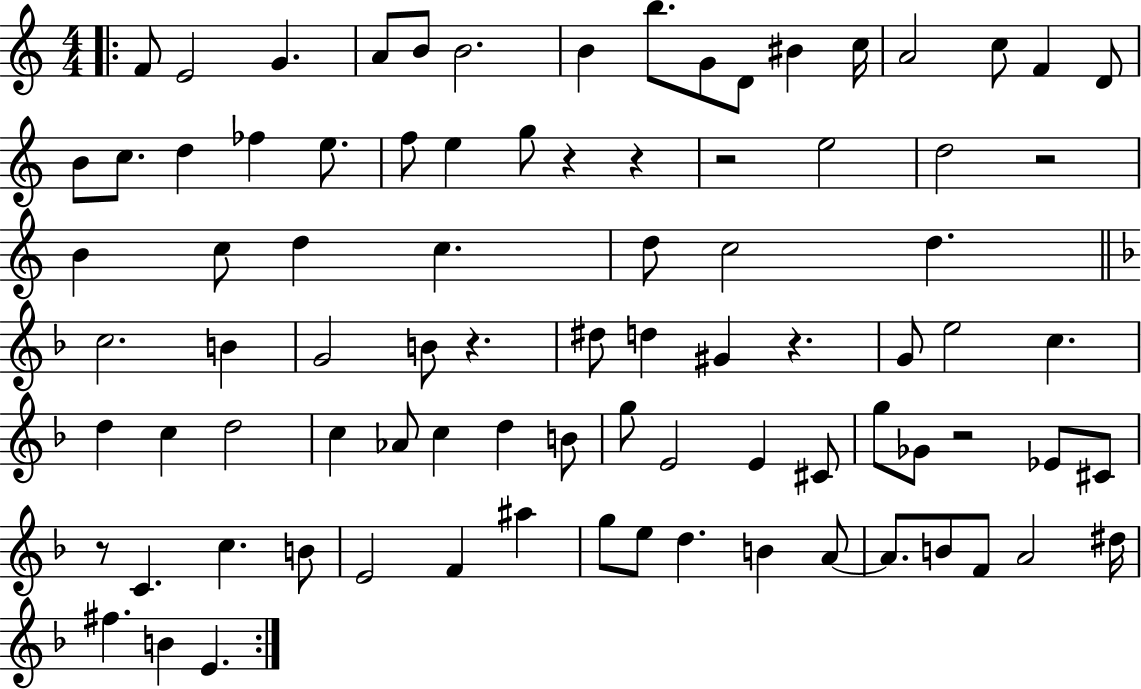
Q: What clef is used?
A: treble